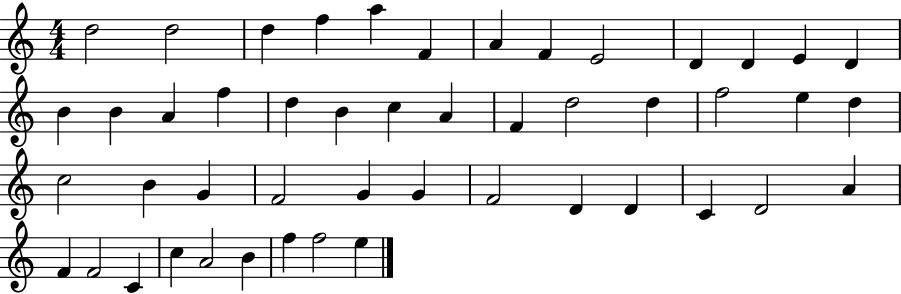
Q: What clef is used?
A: treble